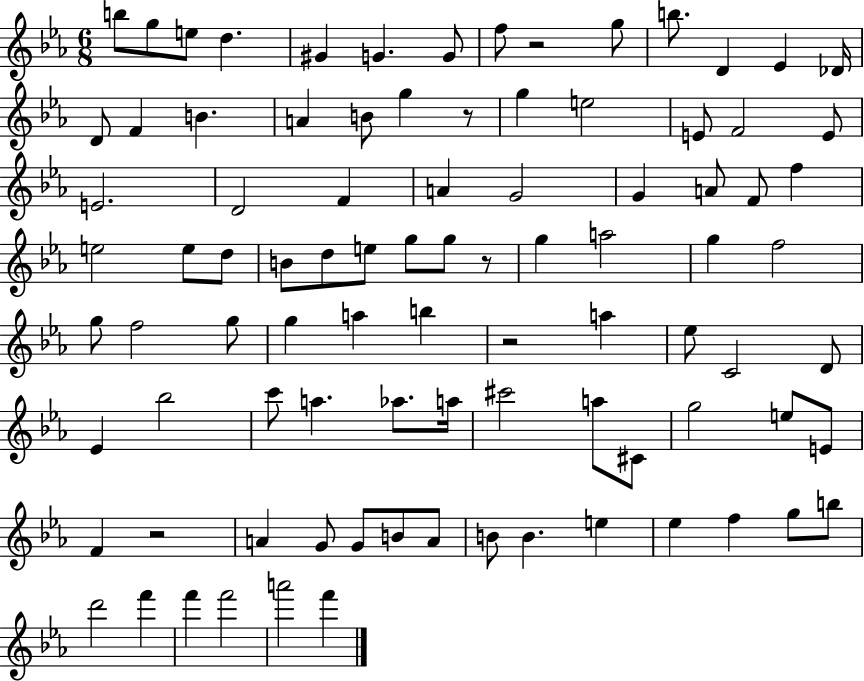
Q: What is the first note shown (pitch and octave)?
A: B5